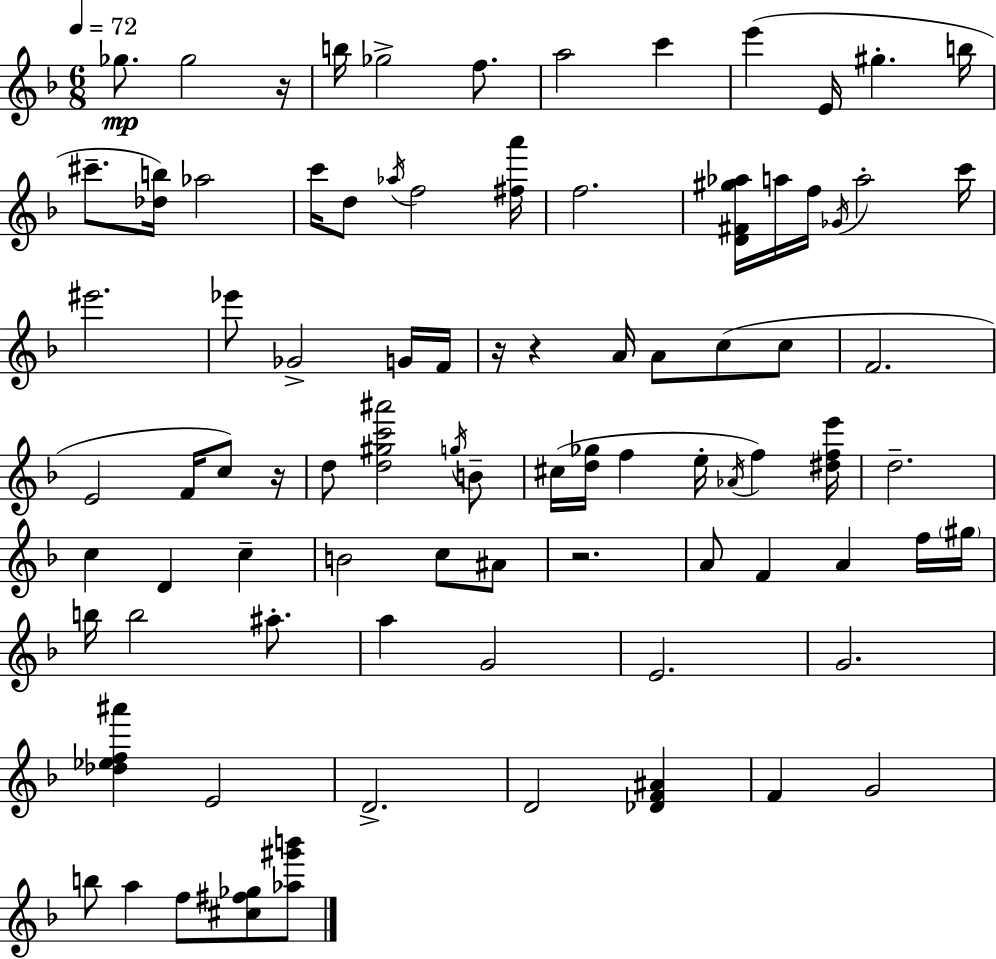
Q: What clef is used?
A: treble